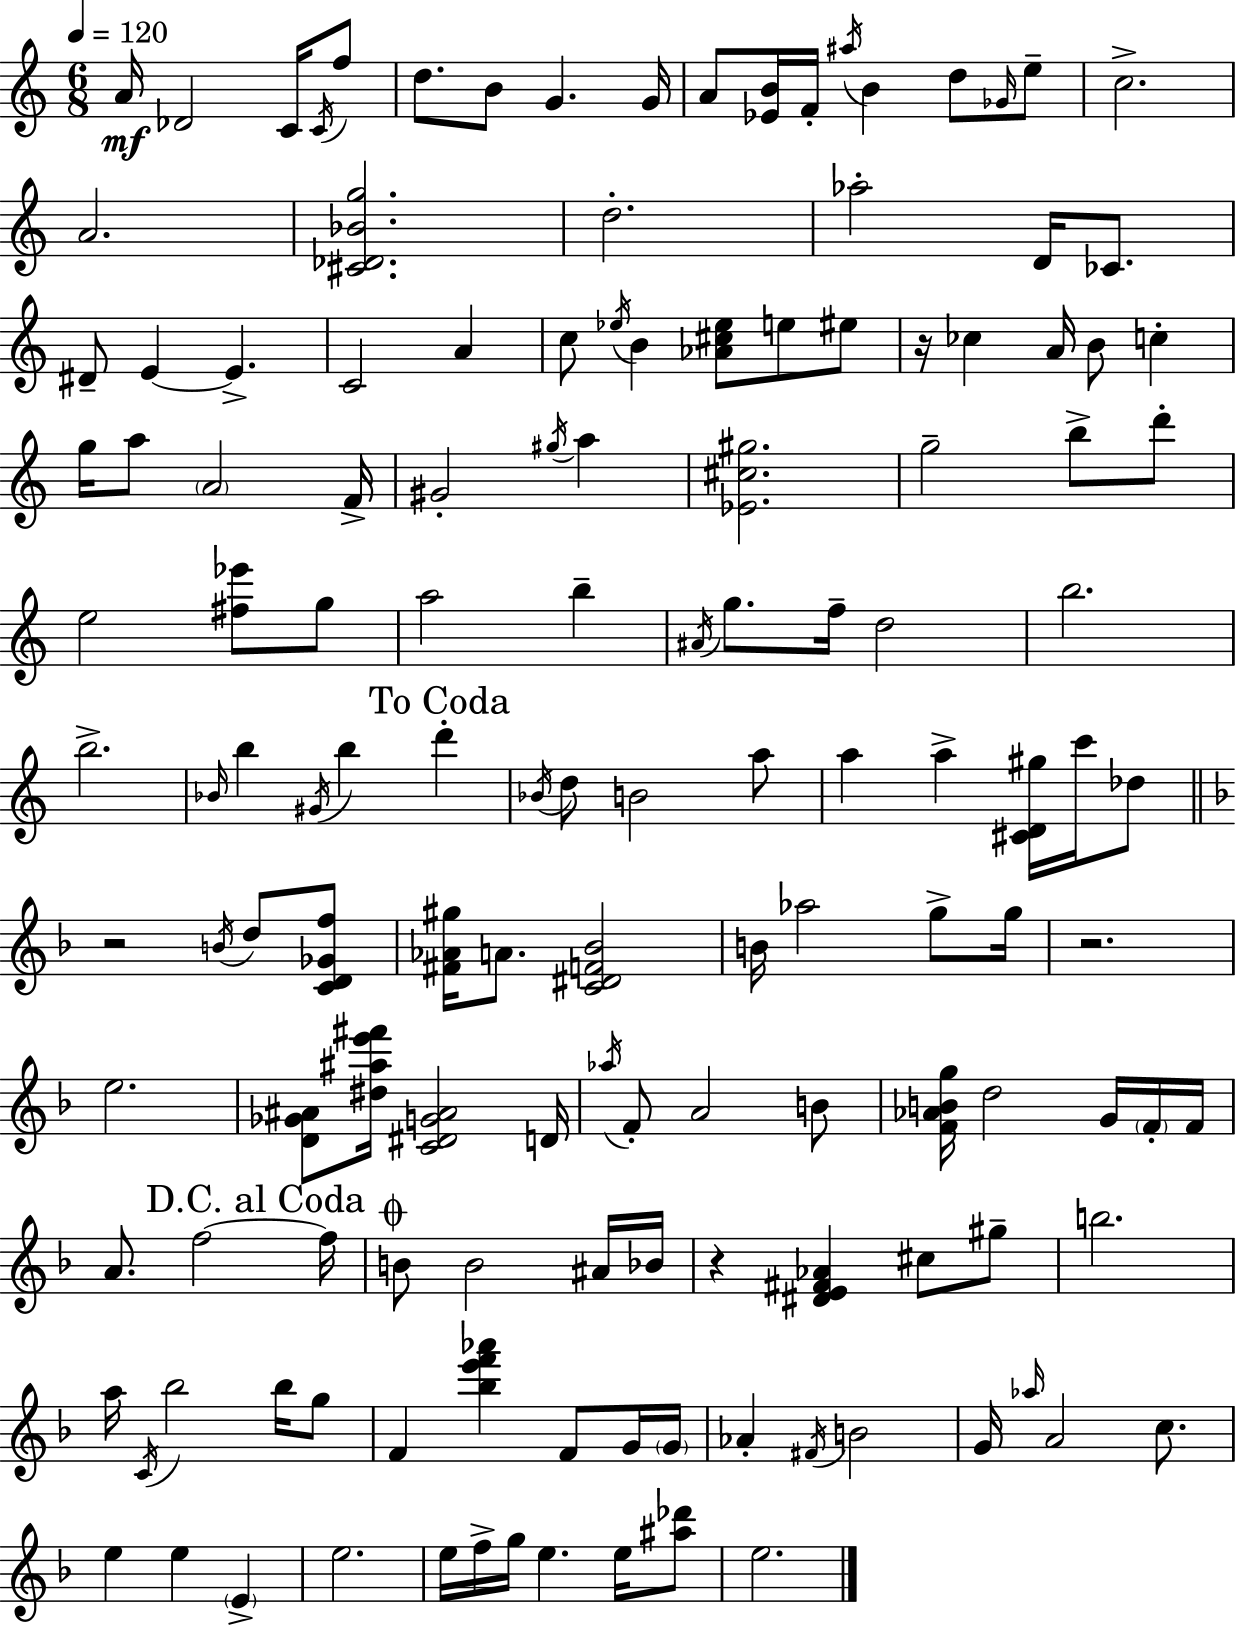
X:1
T:
M:6/8
L:1/8
Q:1/4=120
K:Am
!mf!A/2 _D4 C/2 {/C/2} f | d3/2 B G3 G/2 | A [_EB]/2 .F/2 {/^a/2} B2 d {_G/2} !tenuto!=e | !accent!c6 |
A6 | [^C_D_Bg]6 | .d6 | ._a4 D/2 _C3/2 |
!tenuto!^D E2- !accent!E3 | C4 A2 | c {/_e/2} B2 [_A^c_e] =e ^e | z/2 _c2 A/2 B .=c2 |
g/2 a A4 !accent!F/2 | .^G4 {/^g/2} a2 | [_E^c^g]6 | !tenuto!g4 !accent!b .d' |
e4 [^f_e'] g | a4 !tenuto!b2 | {/^A/2} g3/2 !tenuto!f/2 d4 | b6 |
!accent!b6 | {_B/2} =b2 {/^G/2} =b2 .d'2 "^To Coda"| {/_B/2} d =B4 a | a2 !accent!a2 [^CD^g]/2 =c'/2 _d ||
K:F
z4 {/=B/2} d [CD_Gf] | [^F_A^g]/2 =A3/2 [C^D=FB]4 | =B/2 _a4 !accent!g g/2 | z6 |
e6 | [D_G^A] [^d^ae'^f']/2 [C^D=G^A]4 =D/2 | {/_a/2} .F =A4 =B | [F_A=Bg]/2 d4 G/2 .F/2 F/2 |
A3/2 f4- f/2 "^D.C. al Coda"| !coda!=B =B4 ^A/2 _B/2 | z2 [^DE^F_A]2 ^c !tenuto!^g | =b6 |
a/2 {/C/2} b4 b/2 g | F2 [be'f'_a']2 F G/2 G/2 | ._A2 {/^F/2} =B4 | G/2 {_a/2} =A4 c3/2 |
e2 e2 !accent!E2 | e6 | e/2 !accent!f/2 g/2 e3 e/2 [^a_d'] | e6 |]